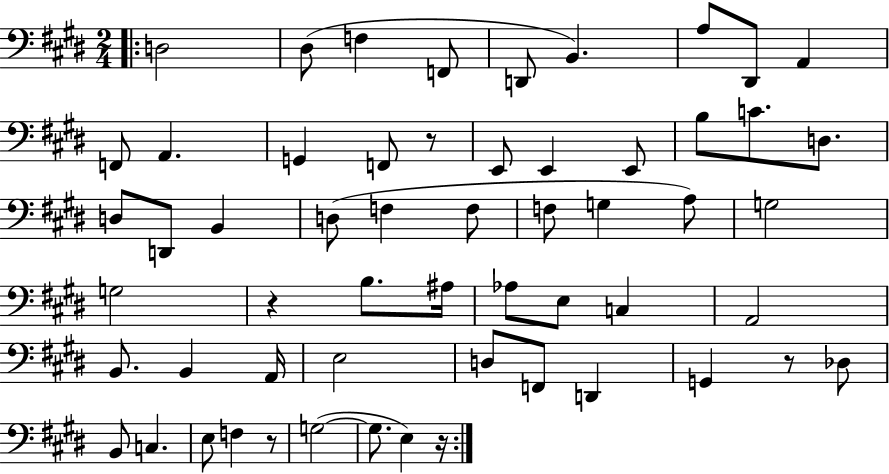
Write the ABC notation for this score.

X:1
T:
M:2/4
L:1/8
K:E clef=bass
|: =D,4 | (D, =F,2 =F,, | =D,, B,,3) | A, D,, A,,2 |
=F,, A,,3 | =G,,2 =F,, z | E,, E,,2 E,, | B, =C3/2 =D,3/2 |
=D, =D,, B,,2 | (=D, =F,2 =F, | =F, =G,2 A,) | =G,4 |
=G,4 | z2 B,3/2 ^A,/2 | _A, E, =C,2 | A,,4 |
B,,3/2 B,,2 A,,/2 | E,4 | =D, =F,, =D,,2 | =G,,2 z _D, |
B,, =C,3 | E, =F,2 z | (=G,4- | =G,3/2 E,2) z/2 :|